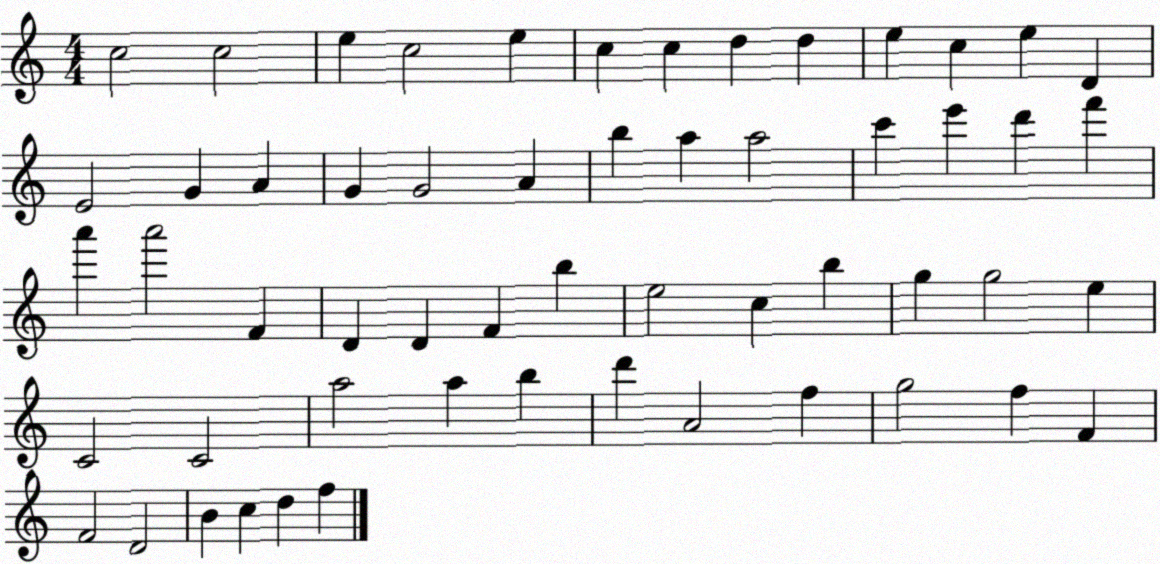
X:1
T:
M:4/4
L:1/8
K:C
c4 c4 | e2 c4 e2 | c2 c2 d2 d2 | e2 c2 e2 D2 |
E4 G2 A2 | G2 G4 A2 | b2 a2 a4 | c'2 e'2 d'2 f'2 |
a'2 a'4 F2 | D2 D2 F2 b2 | e4 c2 b2 | g2 g4 e2 |
C4 C4 | a4 a2 b2 | d'2 A4 f2 | g4 f2 F2 |
F4 D4 | B2 c2 d2 f2 |]